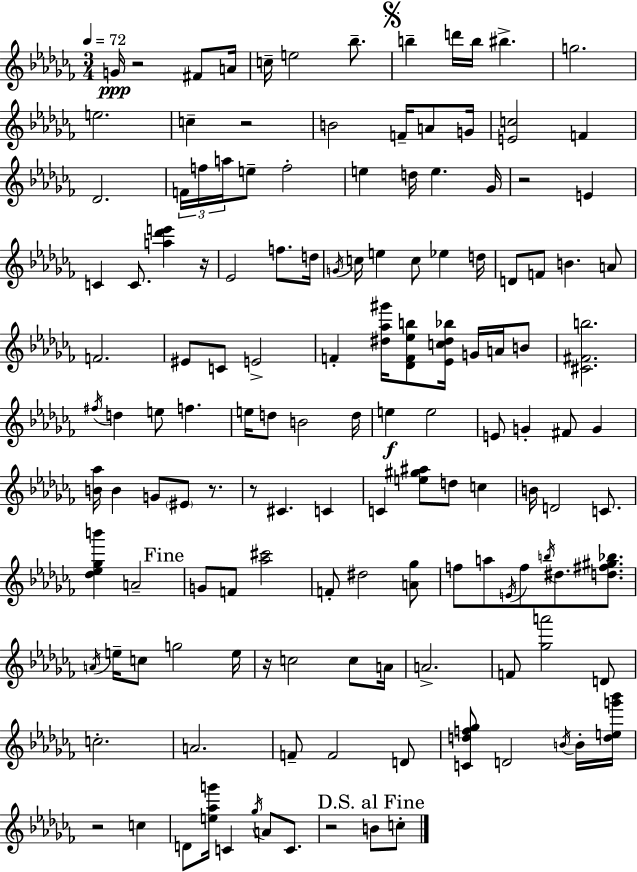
X:1
T:
M:3/4
L:1/8
Q:1/4=72
K:Abm
!ppp!=G/2 z4 ^F =A/2 | !tenuto!=c/2 =e4 !tenuto!b3/2 !segno!| !tenuto!=b2 =d'/2 =b/2 !accent!^b3 | =g6 |
=e6 | !tenuto!=c2 z4 | =B4 !tenuto!=F/2 =A =G/2 | [=E=c]4 =F2 |
D6 | (3=F/2 =f/2 =a/2 !tenuto!=e .=f4 | =e2 =d/2 =e3 G/2 | z4 =E2 |
=C2 =C3/2 [=ad'=e']2 z/2 | E4 =f3/2 =d/2 | {/=G/2} =c/2 =e2 =c _e2 =d/2 | =D =F =B3 =A |
=F6 | ^E =C !accent!=E4 | .=F2 [^da^g']/2 [_D=Fe=b] [E=c^d_b]/2 =G/2 =A/2 =B | [^C^F=b]6 |
{/^f/2} =d2 =e =f3 | =e/2 =d =B4 =d/2 | !f!=e2 =e4 | =E .=G2 ^F =G2 |
[=Ba]/2 =B2 =G ^E z3/2 | z ^C3 =C2 | =C2 [=e^g^a] =d =c2 | =B/2 =D4 =C3/2 |
[deg=b']2 !tenuto!=A4 "^Fine"| =G =F [a^c']4 | .=F ^d4 [=Ag] | =f =a {/=E/2} =f {/=b/2} ^d3/2 [=d^f^g_b]3/2 |
{/=A/2} !tenuto!=e/2 =c =g4 =e/2 | z/2 =c4 =c =A/2 | !accent!=A6 | =F [g=a']4 =D |
.=c6 | =A6 | !tenuto!=F =F4 =D | [=C=d=fg] =D4 {/=B/2} .=B/2 [=d=e=g'_b']/2 |
z4 =c2 | =D [=ea=g']/2 =C2 {/_g/2} =A =C3/2 | z4 =B .=c "^D.S. al Fine"|]